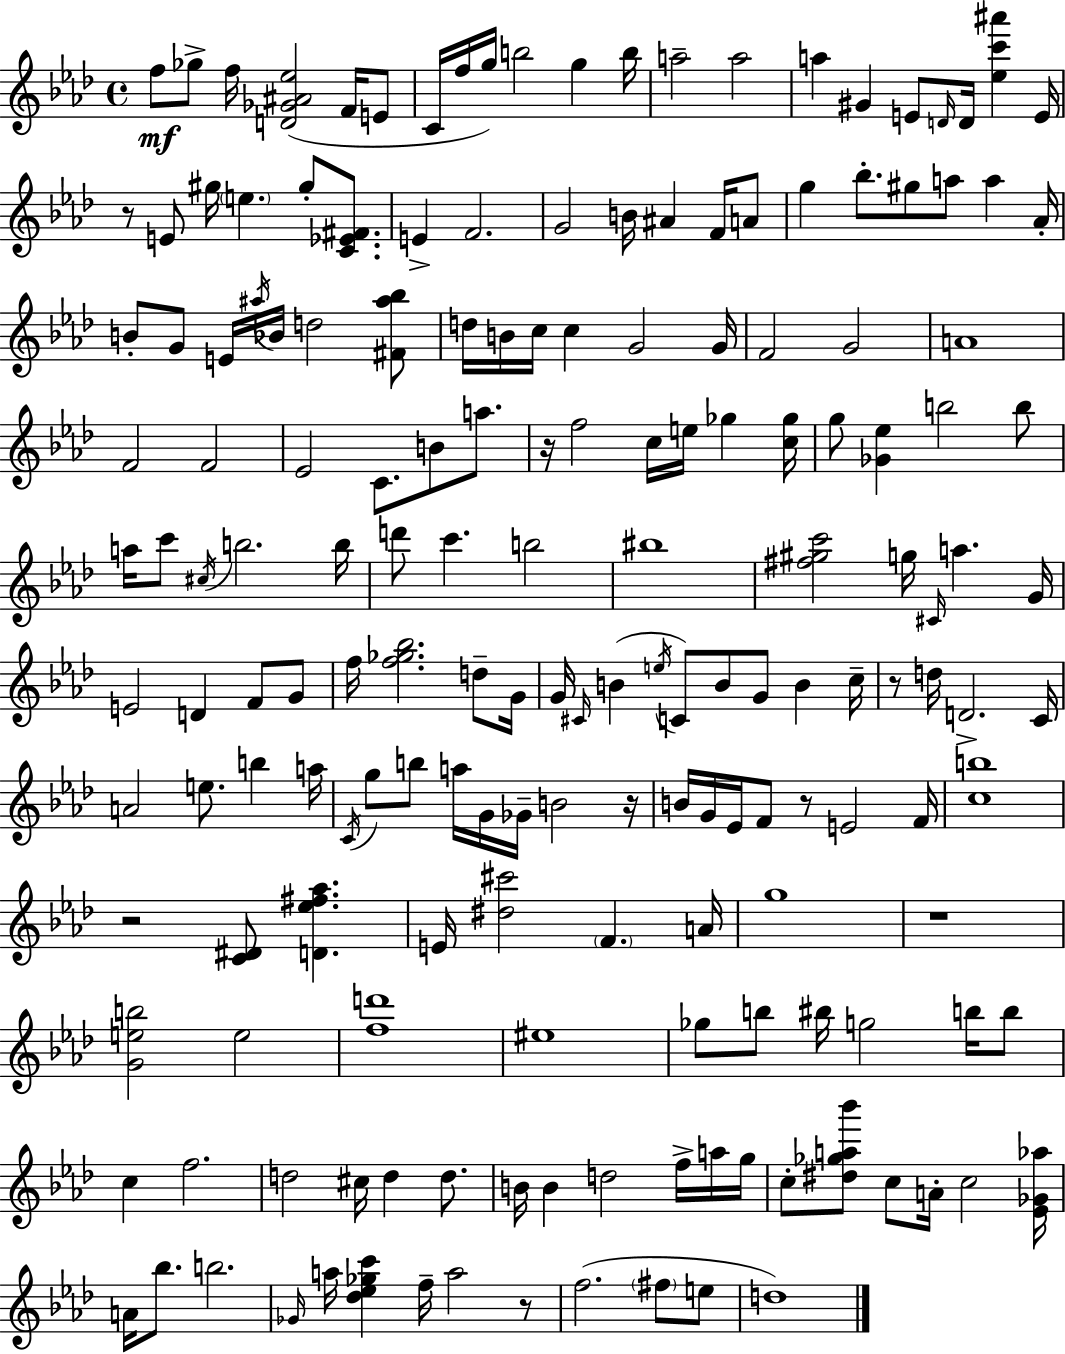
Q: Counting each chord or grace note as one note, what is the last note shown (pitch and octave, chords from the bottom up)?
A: D5